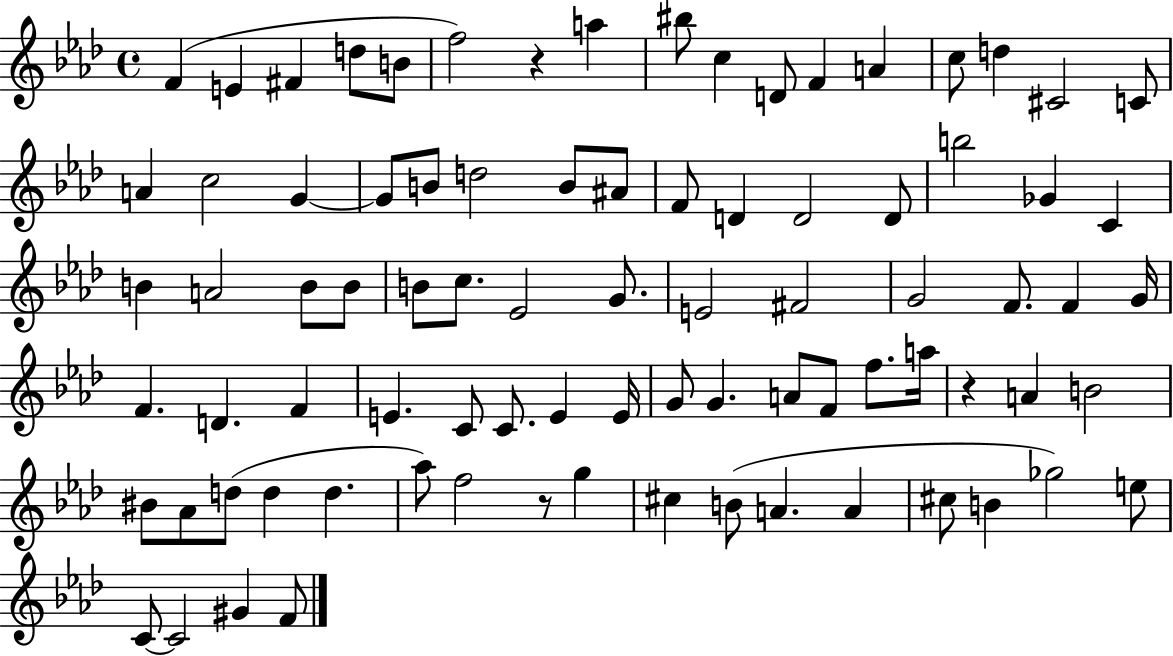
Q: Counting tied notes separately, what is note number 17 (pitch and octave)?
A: A4